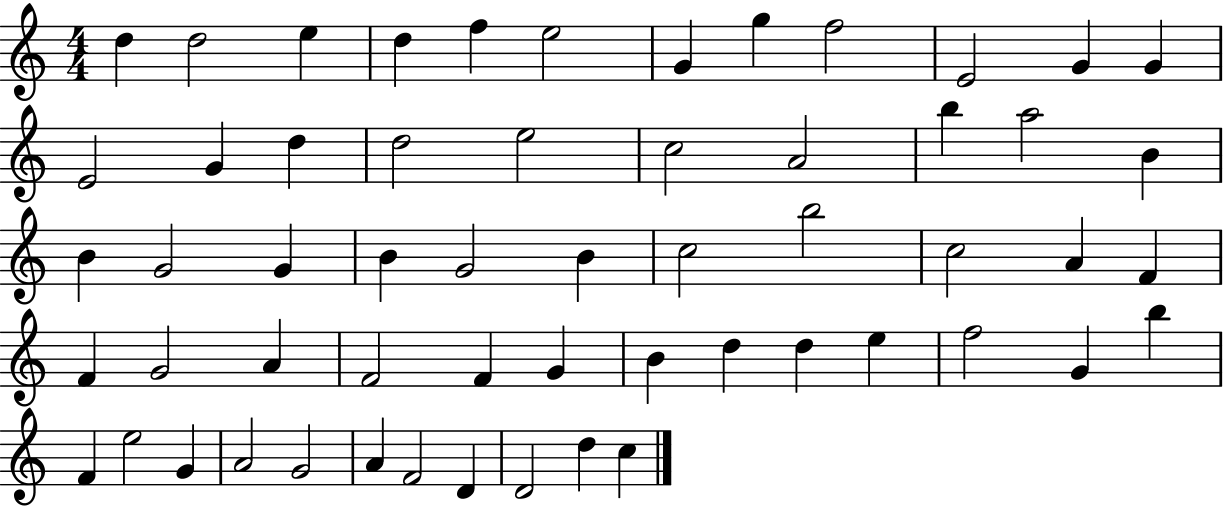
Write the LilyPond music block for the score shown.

{
  \clef treble
  \numericTimeSignature
  \time 4/4
  \key c \major
  d''4 d''2 e''4 | d''4 f''4 e''2 | g'4 g''4 f''2 | e'2 g'4 g'4 | \break e'2 g'4 d''4 | d''2 e''2 | c''2 a'2 | b''4 a''2 b'4 | \break b'4 g'2 g'4 | b'4 g'2 b'4 | c''2 b''2 | c''2 a'4 f'4 | \break f'4 g'2 a'4 | f'2 f'4 g'4 | b'4 d''4 d''4 e''4 | f''2 g'4 b''4 | \break f'4 e''2 g'4 | a'2 g'2 | a'4 f'2 d'4 | d'2 d''4 c''4 | \break \bar "|."
}